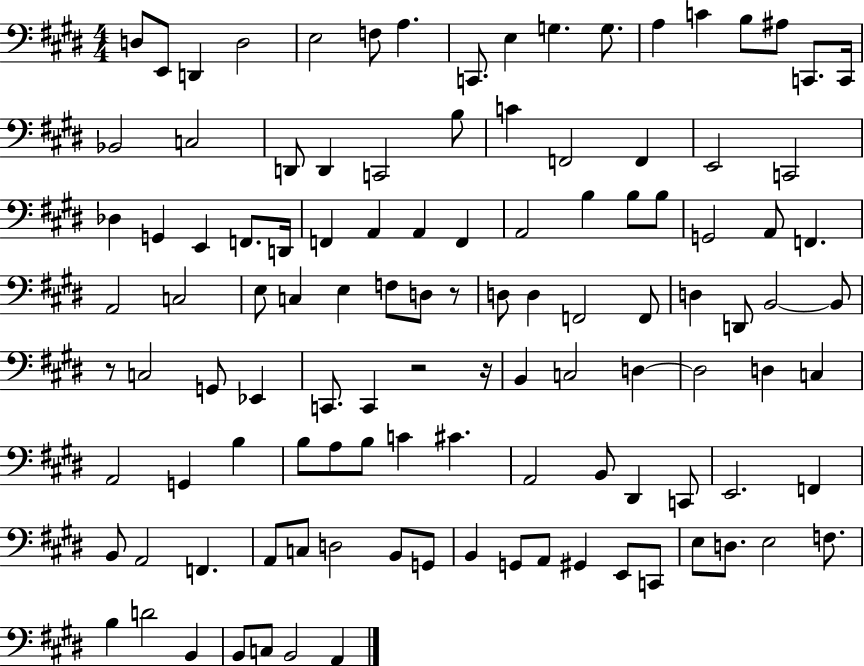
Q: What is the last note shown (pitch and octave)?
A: A2